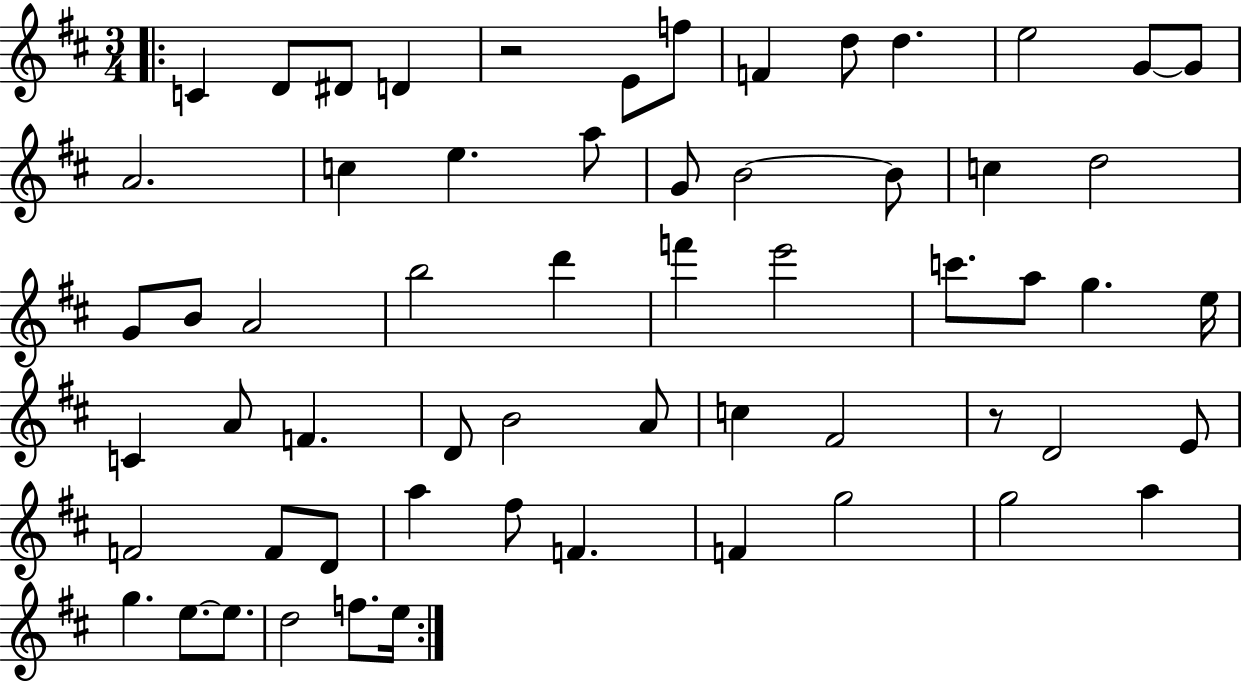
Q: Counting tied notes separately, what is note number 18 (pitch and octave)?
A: B4